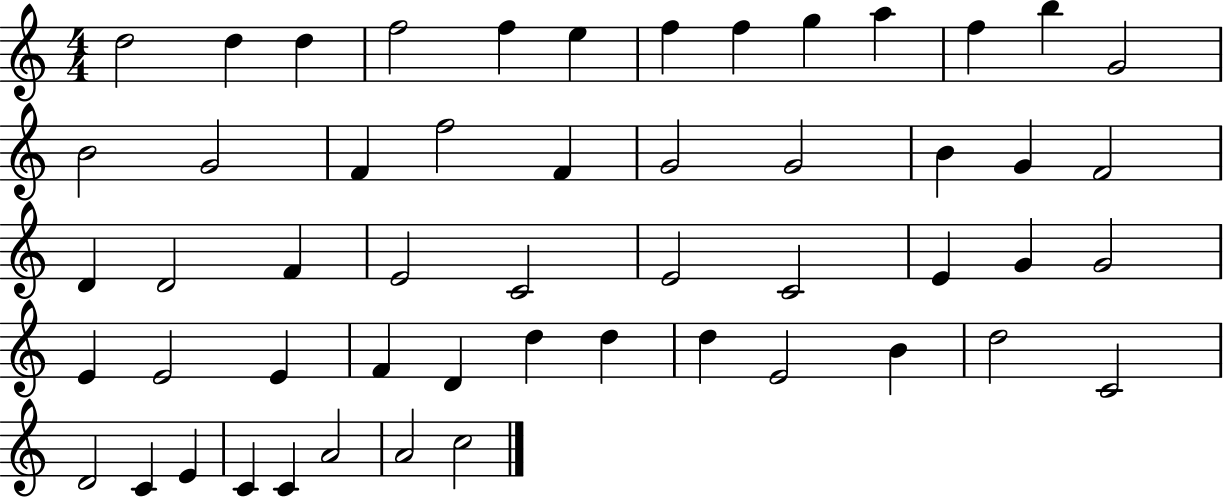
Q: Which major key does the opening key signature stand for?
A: C major